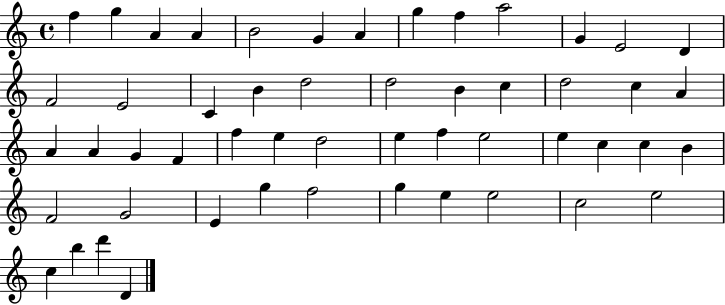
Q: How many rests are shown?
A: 0